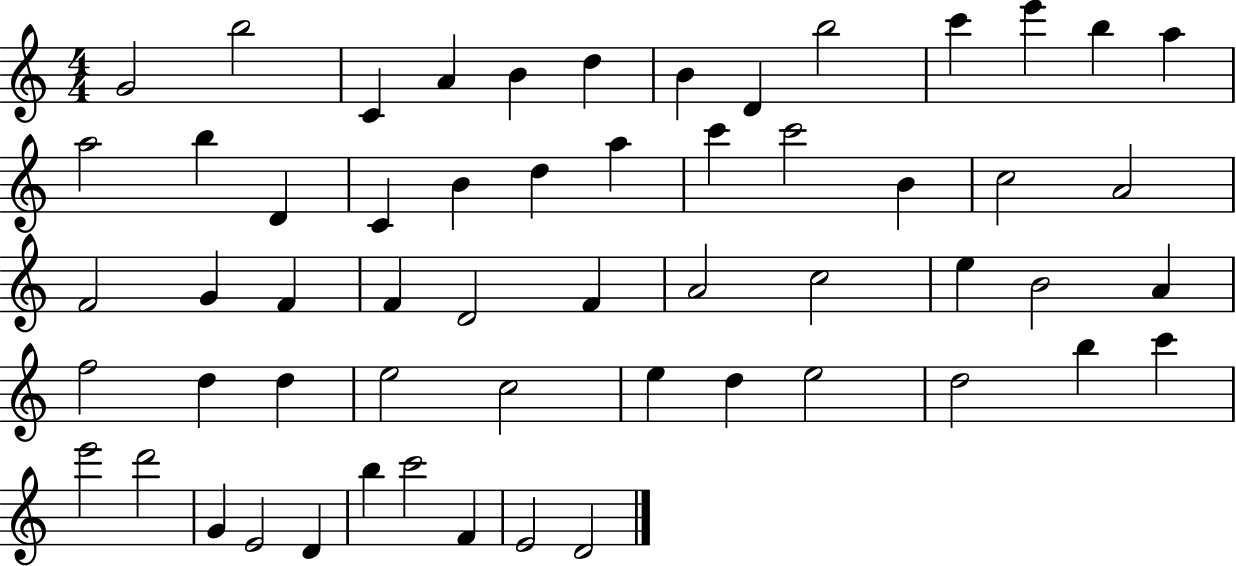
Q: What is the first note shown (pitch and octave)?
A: G4